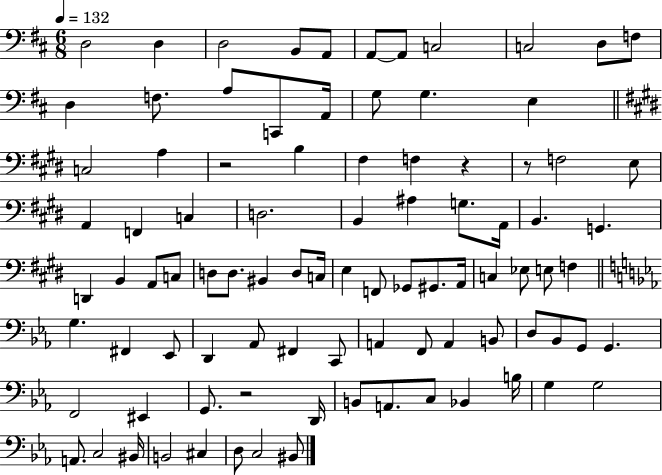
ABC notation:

X:1
T:
M:6/8
L:1/8
Q:1/4=132
K:D clef=bass
D,4 D,2 | D,4 B,, A,, | A,,- A,, =C,4 | =C,4 D, =F, |
D,2 =F,3/2 A, =C,, A,,/2 | G, G,3 E,2 ||
K:E clef=bass
=C,4 A,2 | z4 B,2 | F,2 =F,2 z2 | z =F,4 E, |
A,,2 =F,,2 =C,2 | =D,6 | B,,2 ^A,2 =G,3/2 =A,,/2 | B,,3 =G,,3 |
=D,,2 B,,2 A,, =C, | =D, =D,3/2 ^B,,2 =D, =C,/2 | E,2 =F,, _G,, ^G,,3/2 A,,/2 | =C,2 _E, =E, =F,2 ||
K:Eb clef=bass
G,3 ^F,,2 E,, | D,,2 A,, ^F,,2 C,, | =A,,2 F,, =A,,2 =B,, | D, B,, G,, G,,3 |
F,,4 ^E,,2 | G,,3/2 z4 D,,/2 | =B,, =A,,3/2 C, _B,,2 =B,/2 | G,2 G,4 |
=A,,3/2 C,4 ^B,,/2 | =B,,4 ^C,2 | D, C,4 ^B,, |]